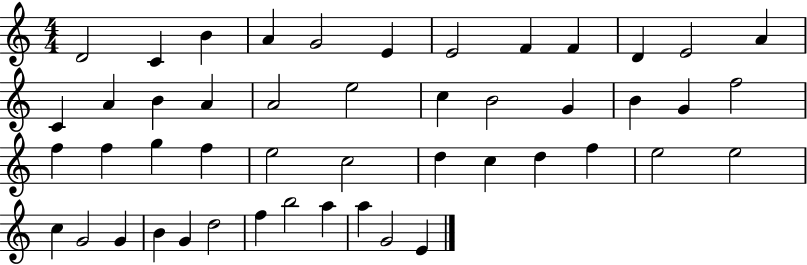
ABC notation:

X:1
T:
M:4/4
L:1/8
K:C
D4 C2 B2 | A2 G4 E2 | E4 F2 F2 | D2 E4 A2 |
C2 A2 B2 A2 | A4 e4 | c2 B4 G2 | B2 G2 f4 |
f2 f2 g2 f2 | e4 c4 | d2 c2 d2 f2 | e4 e4 |
c2 G4 G2 | B2 G2 d4 | f2 b4 a2 | a2 G4 E2 |]